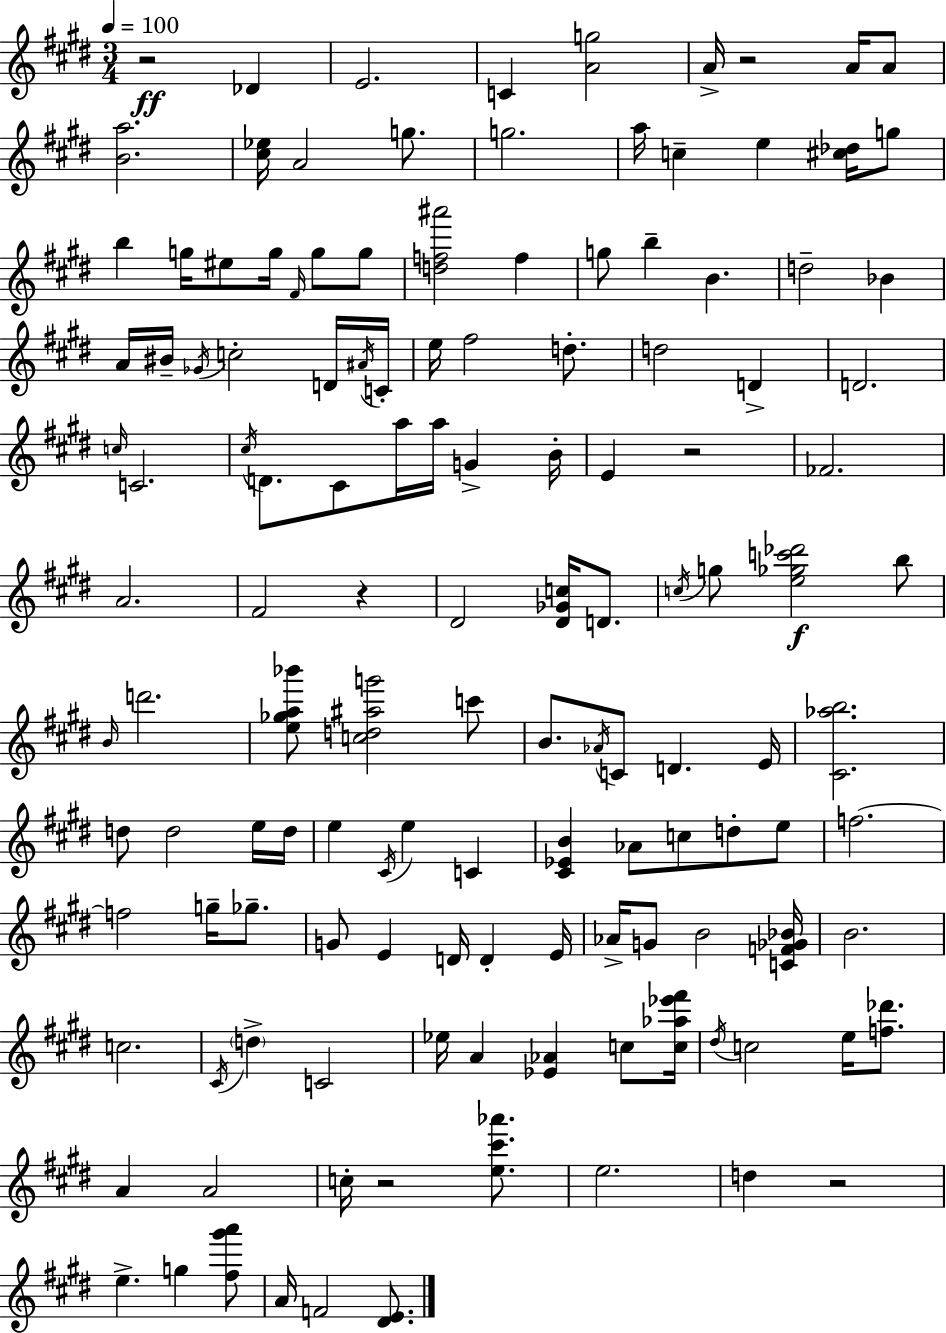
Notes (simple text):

R/h Db4/q E4/h. C4/q [A4,G5]/h A4/s R/h A4/s A4/e [B4,A5]/h. [C#5,Eb5]/s A4/h G5/e. G5/h. A5/s C5/q E5/q [C#5,Db5]/s G5/e B5/q G5/s E#5/e G5/s {F#4/s} G5/e G5/e [D5,F5,A#6]/h F5/q G5/e B5/q B4/q. D5/h Bb4/q A4/s B#4/s {Gb4/s} C5/h D4/s {A#4/s} C4/s E5/s F#5/h D5/e. D5/h D4/q D4/h. {C5/s} C4/h. {C#5/s} D4/e. C#4/e A5/s A5/s G4/q B4/s E4/q R/h Fb4/h. A4/h. F#4/h R/q D#4/h [D#4,Gb4,C5]/s D4/e. {C5/s} G5/e [E5,Gb5,C6,Db6]/h B5/e {B4/s} D6/h. [E5,Gb5,A5,Bb6]/e [C5,D5,A#5,G6]/h C6/e B4/e. {Ab4/s} C4/e D4/q. E4/s [C#4,Ab5,B5]/h. D5/e D5/h E5/s D5/s E5/q {C#4/s} E5/q C4/q [C#4,Eb4,B4]/q Ab4/e C5/e D5/e E5/e F5/h. F5/h G5/s Gb5/e. G4/e E4/q D4/s D4/q E4/s Ab4/s G4/e B4/h [C4,F4,Gb4,Bb4]/s B4/h. C5/h. {C#4/s} D5/q C4/h Eb5/s A4/q [Eb4,Ab4]/q C5/e [C5,Ab5,Eb6,F#6]/s {D#5/s} C5/h E5/s [F5,Db6]/e. A4/q A4/h C5/s R/h [E5,C#6,Ab6]/e. E5/h. D5/q R/h E5/q. G5/q [F#5,G#6,A6]/e A4/s F4/h [D#4,E4]/e.